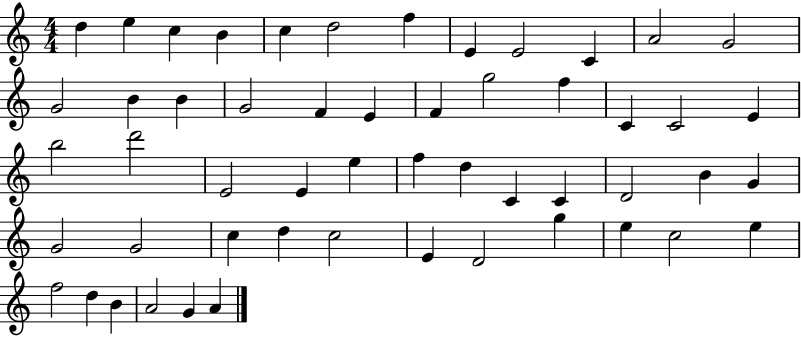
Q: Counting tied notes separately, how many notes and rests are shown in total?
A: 53